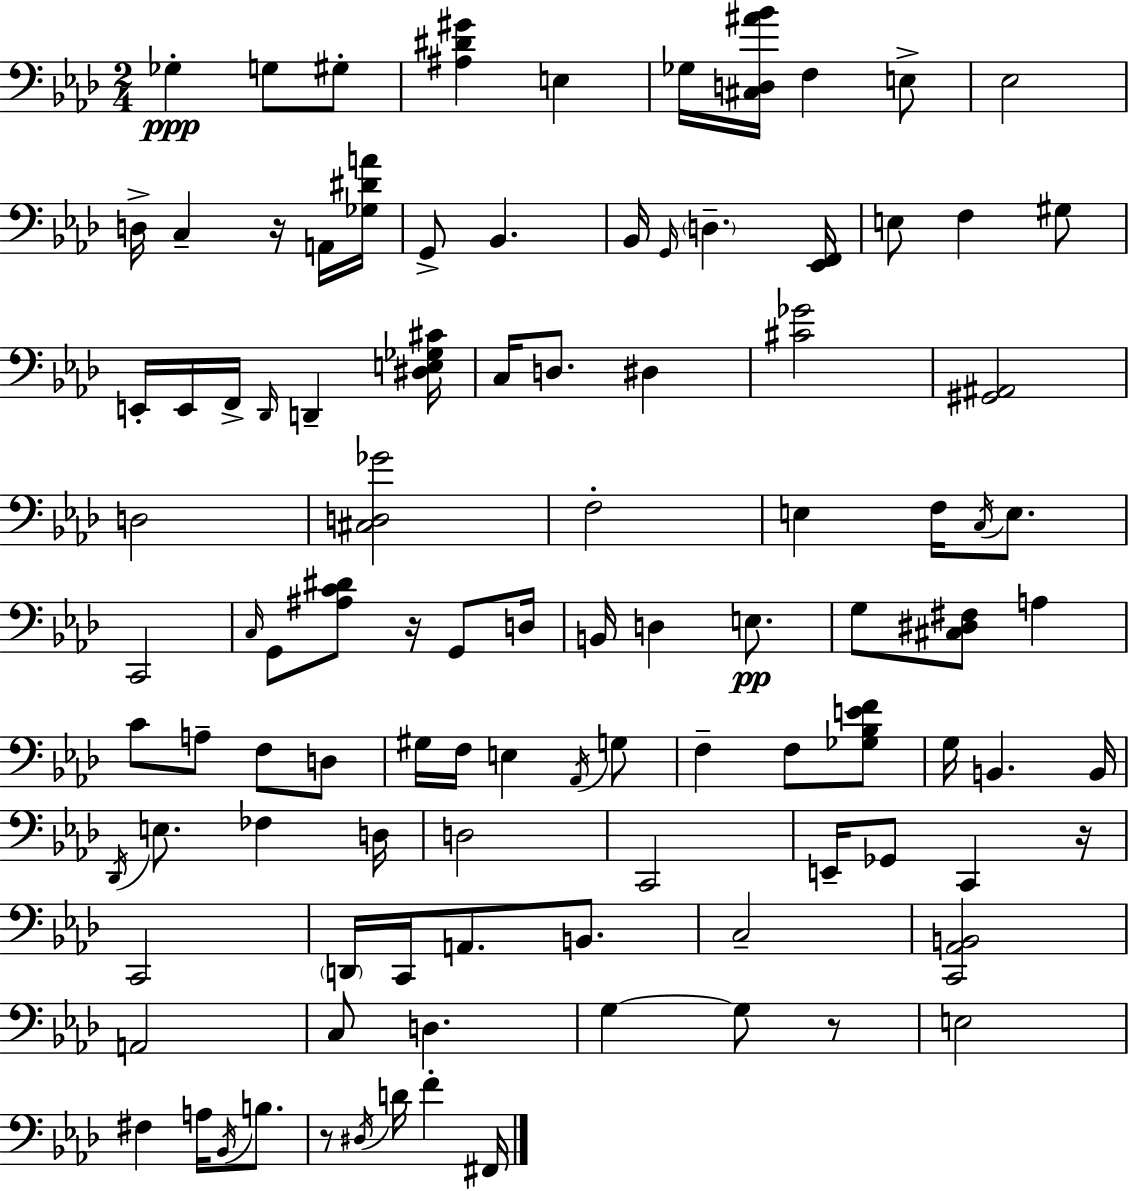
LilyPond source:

{
  \clef bass
  \numericTimeSignature
  \time 2/4
  \key aes \major
  ges4-.\ppp g8 gis8-. | <ais dis' gis'>4 e4 | ges16 <cis d ais' bes'>16 f4 e8-> | ees2 | \break d16-> c4-- r16 a,16 <ges dis' a'>16 | g,8-> bes,4. | bes,16 \grace { g,16 } \parenthesize d4.-- <ees, f,>16 | e8 f4 gis8 | \break e,16-. e,16 f,16-> \grace { des,16 } d,4-- <dis e ges cis'>16 | c16 d8. dis4 | <cis' ges'>2 | <gis, ais,>2 | \break d2 | <cis d ges'>2 | f2-. | e4 f16 \acciaccatura { c16 } e8. | \break c,2 | \grace { c16 } g,8 <ais c' dis'>8 r16 g,8 d16 | b,16 d4 e8.\pp | g8 <cis dis fis>8 a4 | \break c'8 a8-- f8 d8 | gis16 f16 e4 \acciaccatura { aes,16 } g8 | f4-- f8 <ges bes e' f'>8 | g16 b,4. b,16 | \break \acciaccatura { des,16 } e8. fes4 d16 | d2 | c,2 | e,16-- ges,8 c,4 r16 | \break c,2 | \parenthesize d,16 c,16 a,8. b,8. | c2-- | <c, aes, b,>2 | \break a,2 | c8 d4. | g4~ g8 r8 | e2 | \break fis4 a16 \acciaccatura { bes,16 } b8. | r8 \acciaccatura { dis16 } d'16 f'4-. fis,16 | \bar "|."
}